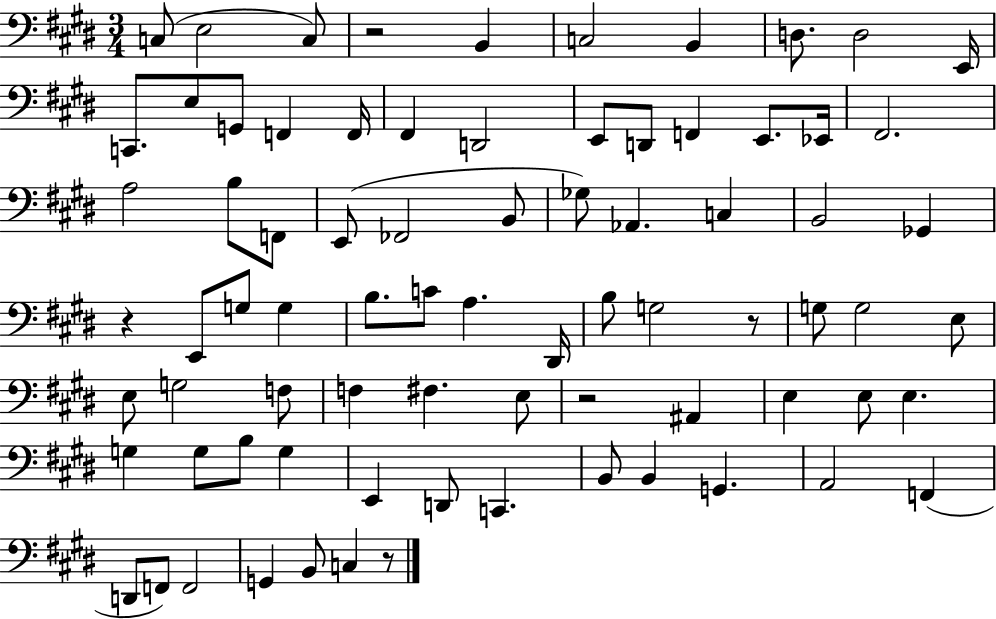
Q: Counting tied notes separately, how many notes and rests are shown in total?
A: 78